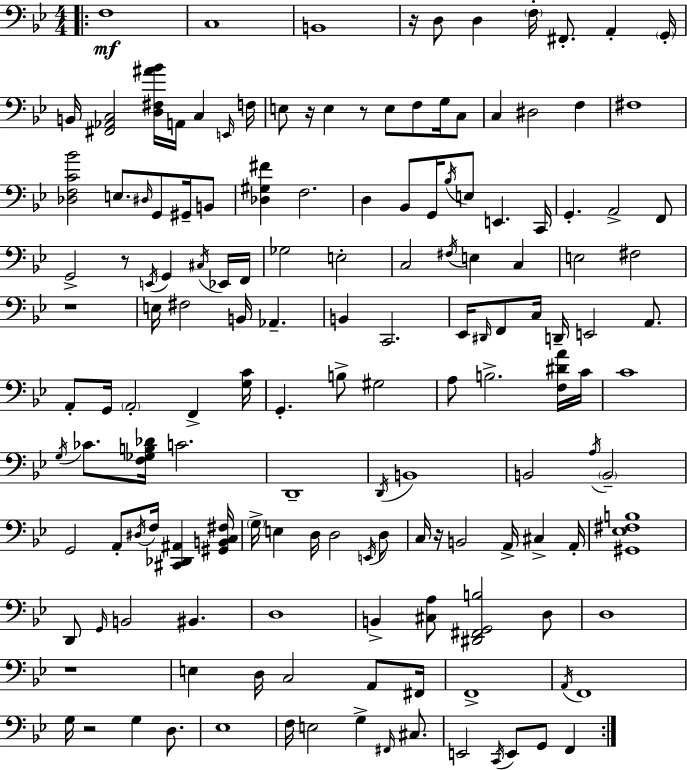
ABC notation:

X:1
T:
M:4/4
L:1/8
K:Bb clef=bass
|: !mf!F,8 | C,8 | =B,,8 | z/2 D, D,2 .F,/2 .^F,,3/2 .A,,2 .G,,/2 |
=B,,/2 [^F,,_A,,C,]4 [D,^F,^A_B]/2 =A,,/2 C,2 {=E,,/2} =F,/2 | =E, z/2 =E,2 z =E, F, G,/2 C, | C,2 ^D,4 F,2 | ^F,8 |
[_D,F,CB]4 =E,3/2 {^D,/2} G,, !tenuto!^G,,/2 =B,, | [_D,^G,^F]2 =F,6 | D,2 B,, G,,/2 {/B,/2} =E, =E,,3 C,,/2 | .G,,3 !accent!A,,4 F,, |
!accent!G,,4 z {/=E,,/2} G,,2 {/^C,/2} _E,,/2 F,,/2 | _G,4 .=E,4 | C,4 {/^F,/2} =E,2 C,2 | =E,4 ^F,4 |
z8 | =E,/2 ^F,4 =B,,/2 !tenuto!_A,,3 | =B,,2 C,,6 | E,,/2 {^D,,/2} F,, C,/2 !tenuto!=D,,/2 =E,,4 A,,3/2 |
.A,, G,,/2 .A,,4 !accent!F,,2 [G,C]/2 | .G,,3 !accent!=B, ^G,4 | A, !accent!=B,6 [F,^DA]/2 C/2 | C8 |
{/G,/2} _C3/2 [F,_G,=B,_D]/2 =C6 | !tenuto!D,,8 | {/D,,/2} =B,,8 | =B,,4 {/A,/2} !tenuto!=B,,4 |
G,,4 .A,, {/^D,/2} F,/2 [^C,,_D,,^A,,]2 [^G,,=B,,=C,^F,]/2 | !accent!G,/2 =E,2 D,/2 D,4 {/=E,,/2} D, | C,/2 z/2 =B,,4 !accent!A,,/2 !accent!^C,2 .A,,/2 | [^G,,E,^F,=B,]8 |
D,, {G,,/2} =B,,4 ^B,,3 | D,8 | !accent!=B,,2 [^C,A,] [^D,,^F,,G,,=B,]4 =D, | D,8 |
z8 | =E,2 D,/2 C,4 A,, ^F,,/2 | !accent!F,,8 | {/A,,/2} F,,8 |
G,/2 z4 G,2 D,3/2 | E,8 | F,/2 =E,4 !accent!G,2 {^F,,/2} ^C,3/2 | =E,,4 {/C,,/2} =E,, G,, F,,2 :|